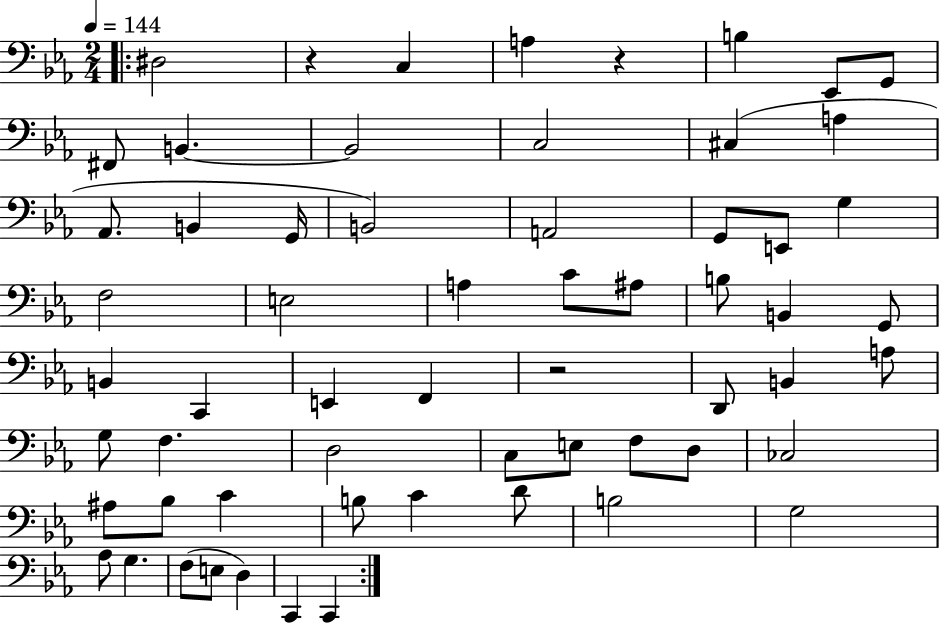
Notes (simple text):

D#3/h R/q C3/q A3/q R/q B3/q Eb2/e G2/e F#2/e B2/q. B2/h C3/h C#3/q A3/q Ab2/e. B2/q G2/s B2/h A2/h G2/e E2/e G3/q F3/h E3/h A3/q C4/e A#3/e B3/e B2/q G2/e B2/q C2/q E2/q F2/q R/h D2/e B2/q A3/e G3/e F3/q. D3/h C3/e E3/e F3/e D3/e Cb3/h A#3/e Bb3/e C4/q B3/e C4/q D4/e B3/h G3/h Ab3/e G3/q. F3/e E3/e D3/q C2/q C2/q